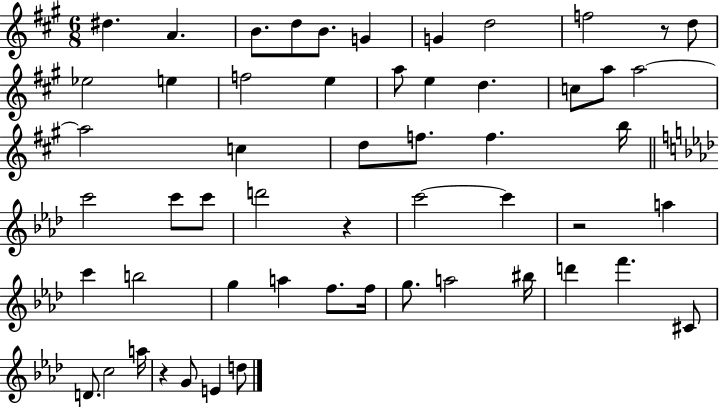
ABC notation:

X:1
T:
M:6/8
L:1/8
K:A
^d3 A3 | B3/2 d B3/2 =G2 | =G2 d4 | =f4 z d |
_e4 =e2 | =f4 e2 | a e2 d3 | =c a a4- |
a4 =c2 | d =f3/2 =f3 b/2 ||
K:Fm
c'4 c' c' | =d'4 z2 | c'4- c'2 | z4 =a2 |
c'2 =b4 | g2 =a2 f3/2 f/2 | g3/2 =a4 ^b/2 | =d'2 f'3 ^C |
=D3/2 c4 =a/2 | z2 G =E2 =d |]